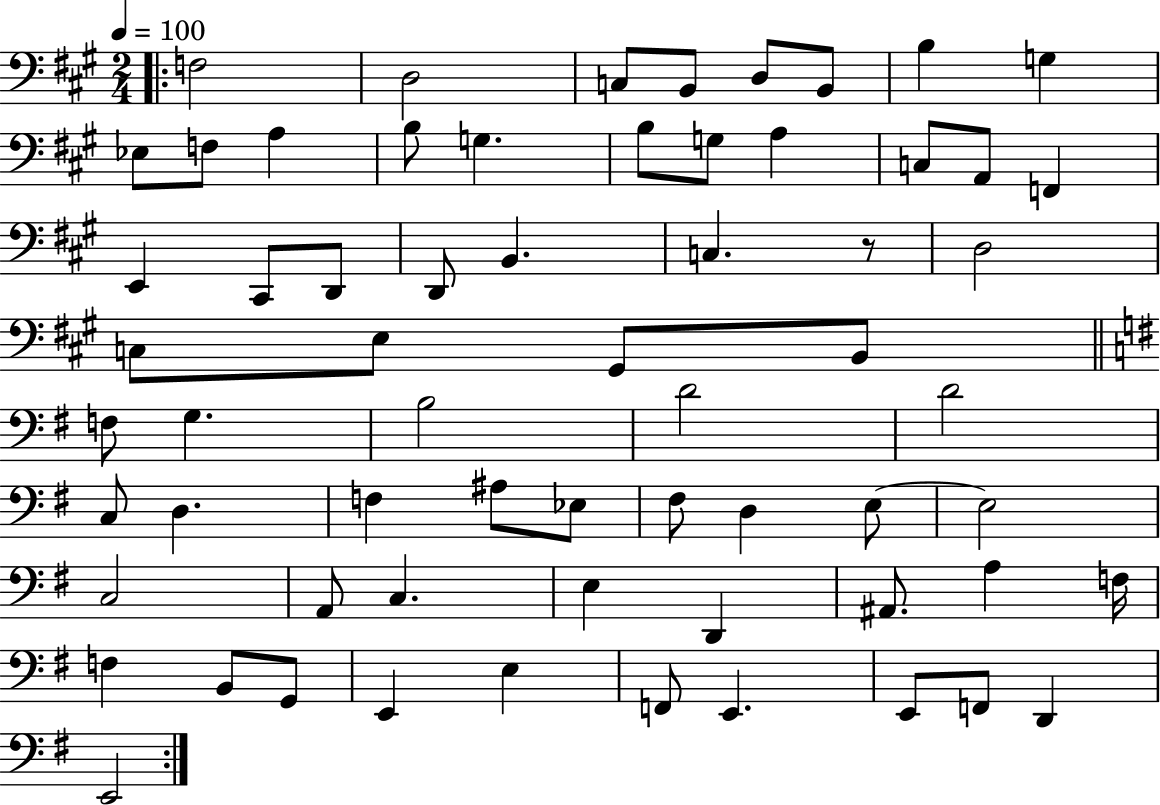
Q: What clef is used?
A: bass